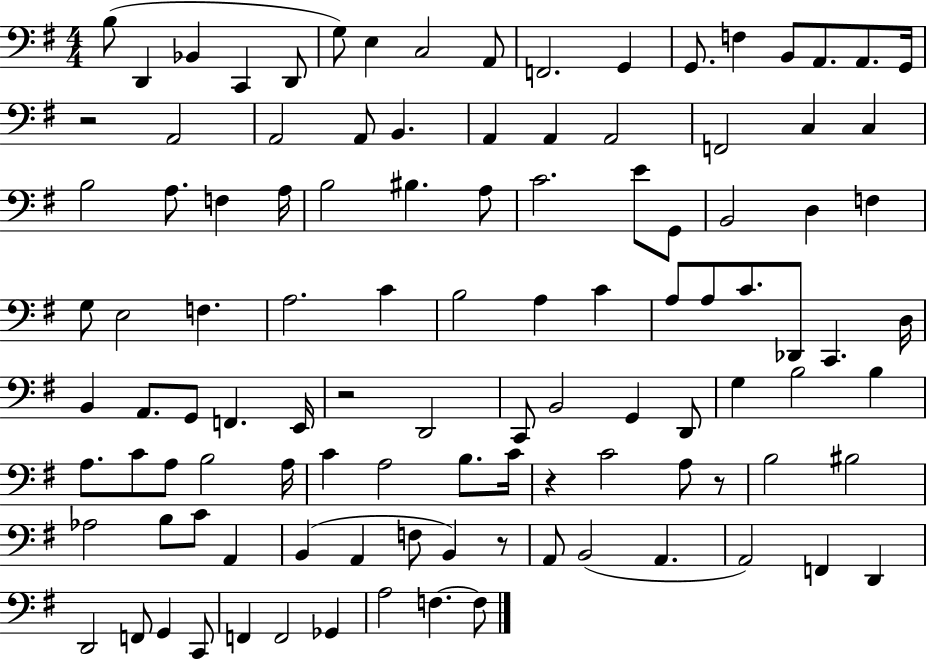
B3/e D2/q Bb2/q C2/q D2/e G3/e E3/q C3/h A2/e F2/h. G2/q G2/e. F3/q B2/e A2/e. A2/e. G2/s R/h A2/h A2/h A2/e B2/q. A2/q A2/q A2/h F2/h C3/q C3/q B3/h A3/e. F3/q A3/s B3/h B#3/q. A3/e C4/h. E4/e G2/e B2/h D3/q F3/q G3/e E3/h F3/q. A3/h. C4/q B3/h A3/q C4/q A3/e A3/e C4/e. Db2/e C2/q. D3/s B2/q A2/e. G2/e F2/q. E2/s R/h D2/h C2/e B2/h G2/q D2/e G3/q B3/h B3/q A3/e. C4/e A3/e B3/h A3/s C4/q A3/h B3/e. C4/s R/q C4/h A3/e R/e B3/h B#3/h Ab3/h B3/e C4/e A2/q B2/q A2/q F3/e B2/q R/e A2/e B2/h A2/q. A2/h F2/q D2/q D2/h F2/e G2/q C2/e F2/q F2/h Gb2/q A3/h F3/q. F3/e